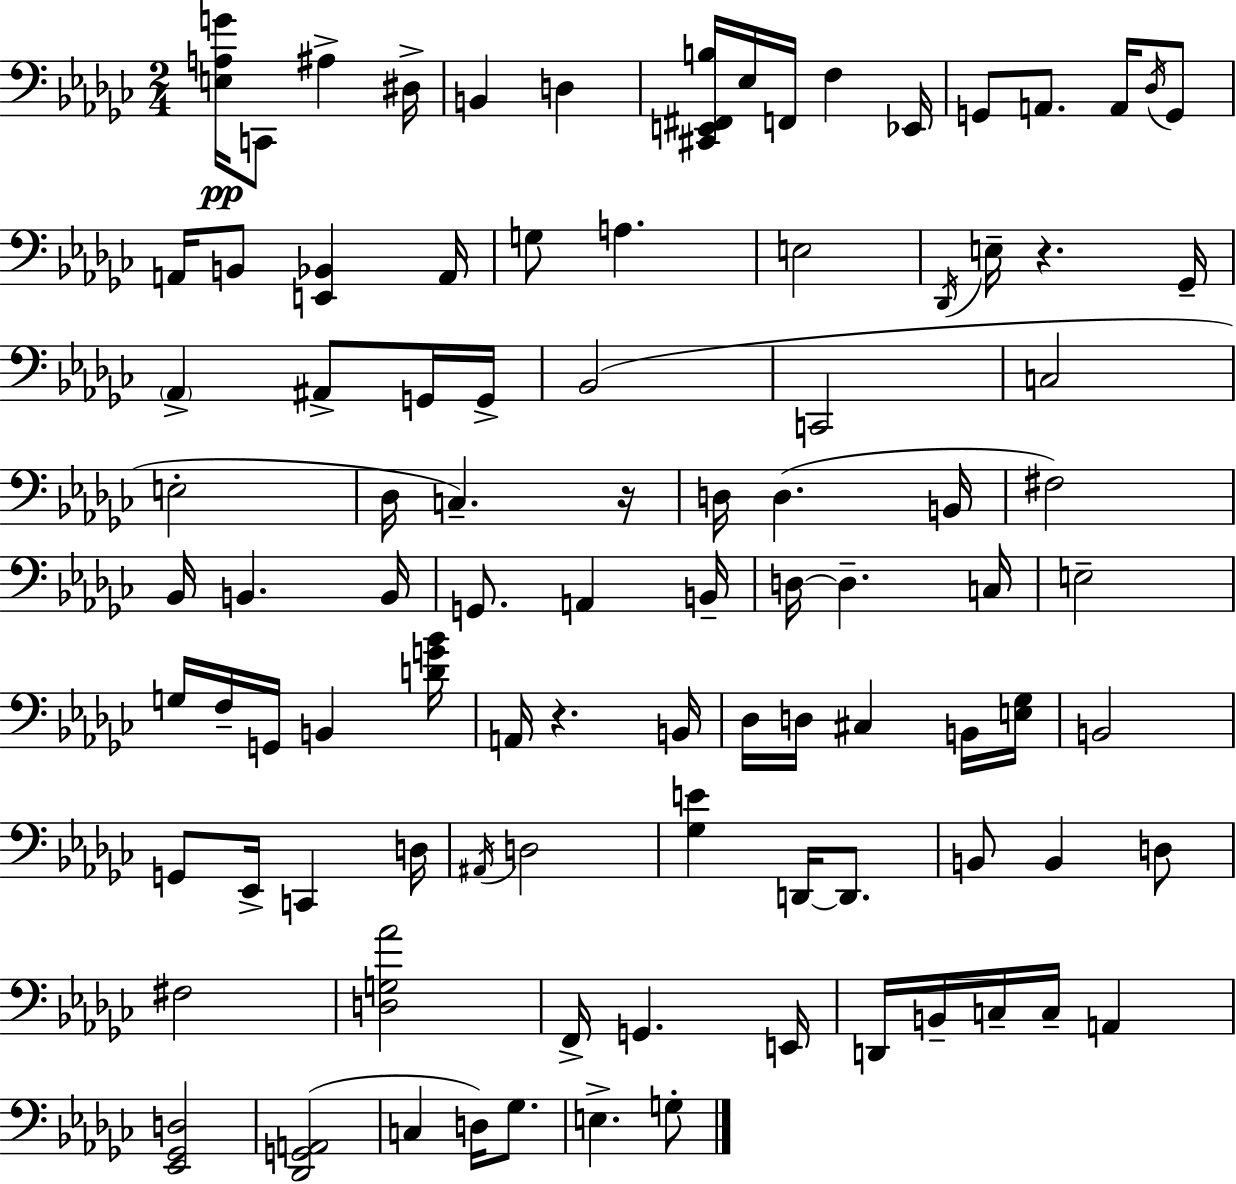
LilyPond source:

{
  \clef bass
  \numericTimeSignature
  \time 2/4
  \key ees \minor
  <e a g'>16\pp c,8 ais4-> dis16-> | b,4 d4 | <cis, e, fis, b>16 ees16 f,16 f4 ees,16 | g,8 a,8. a,16 \acciaccatura { des16 } g,8 | \break a,16 b,8 <e, bes,>4 a,16 | g8 a4. | e2 | \acciaccatura { des,16 } e16-- r4. ges,16-- | \break \parenthesize aes,4-> ais,8-> g,16 g,16-> | bes,2( | c,2 | c2 | \break e2-. | des16 c4.--) r16 | d16 d4.( b,16 | fis2) | \break bes,16 b,4. b,16 | g,8. a,4 b,16-- | d16~ d4.-- c16 | e2-- | \break g16 f16-- g,16 b,4 <d' g' bes'>16 | a,16 r4. b,16 | des16 d16 cis4 b,16 <e ges>16 | b,2 | \break g,8 ees,16-> c,4 d16 | \acciaccatura { ais,16 } d2 | <ges e'>4 d,16~ d,8. | b,8 b,4 d8 | \break fis2 | <d g aes'>2 | f,16-> g,4. e,16 | d,16 b,16-- c16-- c16-- a,4 | \break <ees, ges, d>2 | <des, g, a,>2( | c4 d16) ges8. | e4.-> g8-. | \break \bar "|."
}